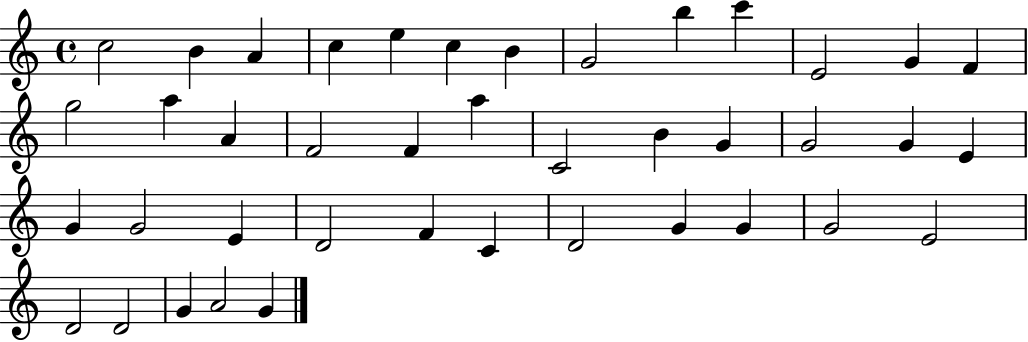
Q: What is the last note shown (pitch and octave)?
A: G4